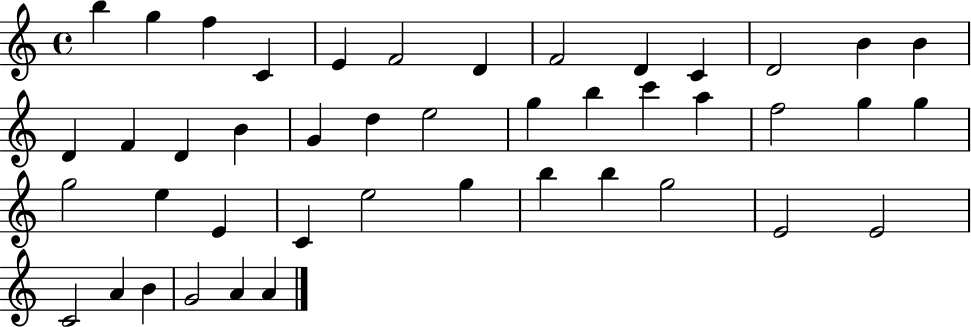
X:1
T:
M:C
L:1/8
K:C
b2 g2 f2 C2 | E2 F4 D2 | F4 D2 C2 | D4 B2 B2 |
D2 F2 D2 B2 | G2 d2 e4 | g2 b2 c'2 a2 | f4 g2 g2 |
g4 e2 E2 | C2 e4 g2 | b2 b2 g4 | E4 E4 |
C4 A2 B2 | G4 A2 A2 |]